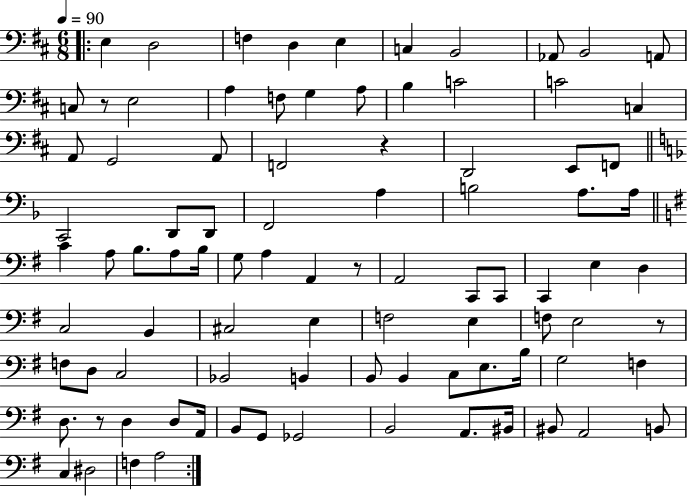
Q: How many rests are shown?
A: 5